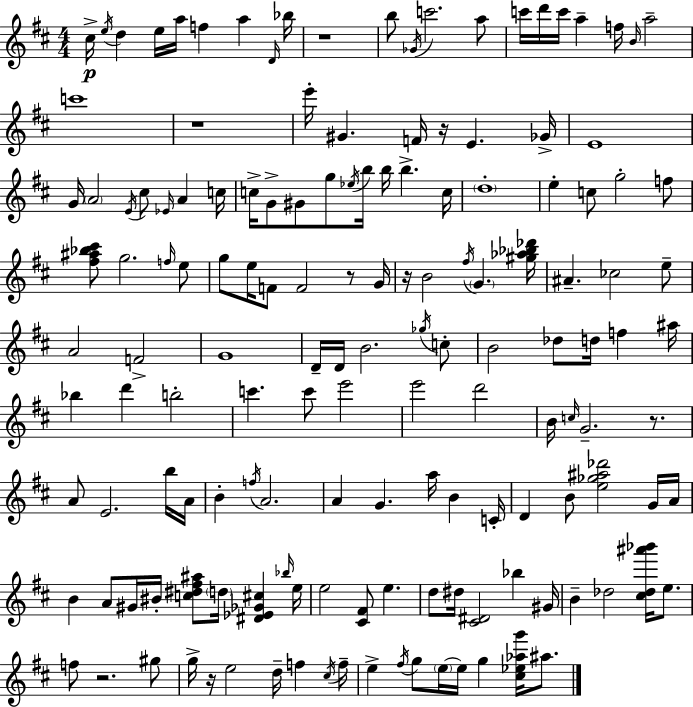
C#5/s {E5/s} D5/q E5/s A5/s F5/q A5/q {D4/s} Bb5/s R/w B5/e {Gb4/s} C6/h. A5/e C6/s D6/s C6/s A5/q F5/s {B4/s} A5/h C6/w R/w E6/s G#4/q. F4/s R/s E4/q. Gb4/s E4/w G4/s A4/h {E4/s} C#5/e {Eb4/s} A4/q C5/s C5/s G4/e G#4/e G5/e {Eb5/s} B5/s B5/s B5/q. C5/s D5/w E5/q C5/e G5/h F5/e [F#5,A#5,Bb5,C#6]/e G5/h. {F5/s} E5/e G5/e E5/s F4/e F4/h R/e G4/s R/s B4/h {F#5/s} G4/q. [G#5,Ab5,Bb5,Db6]/s A#4/q. Cb5/h E5/e A4/h F4/h G4/w D4/s D4/s B4/h. {Gb5/s} C5/e B4/h Db5/e D5/s F5/q A#5/s Bb5/q D6/q B5/h C6/q. C6/e E6/h E6/h D6/h B4/s {C5/s} G4/h. R/e. A4/e E4/h. B5/s A4/s B4/q {F5/s} A4/h. A4/q G4/q. A5/s B4/q C4/s D4/q B4/e [E5,Gb5,A#5,Db6]/h G4/s A4/s B4/q A4/e G#4/s B#4/s [C5,D#5,F#5,A#5]/e D5/s [D#4,Eb4,Gb4,C#5]/q {Bb5/s} E5/s E5/h [C#4,F#4]/e E5/q. D5/e D#5/s [C#4,D#4]/h Bb5/q G#4/s B4/q Db5/h [C#5,Db5,A#6,Bb6]/s E5/e. F5/e R/h. G#5/e G5/s R/s E5/h D5/s F5/q {C#5/s} F5/s E5/q {F#5/s} G5/e E5/s E5/s G5/q [C#5,Eb5,Ab5,G6]/s A#5/e.